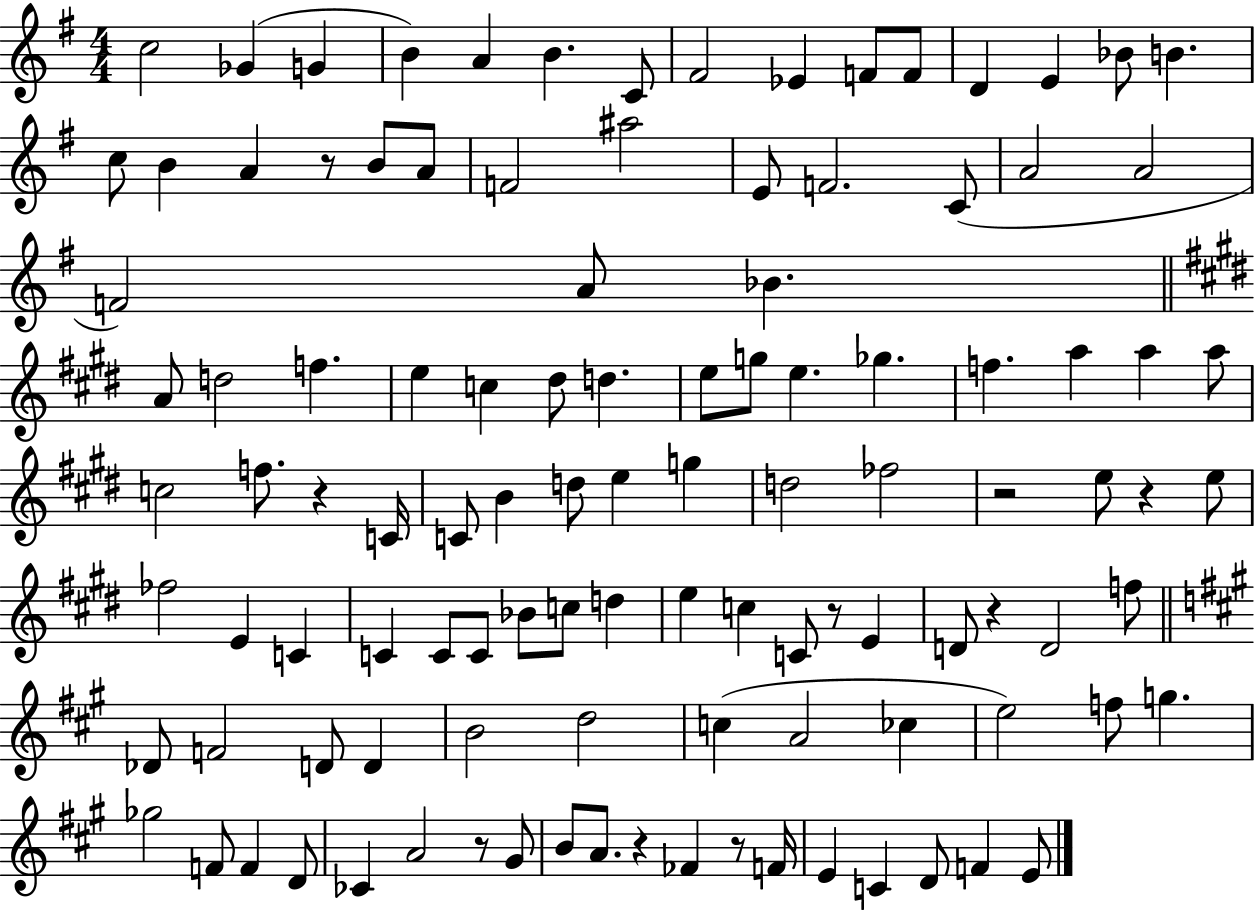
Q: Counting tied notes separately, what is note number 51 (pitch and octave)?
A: D5